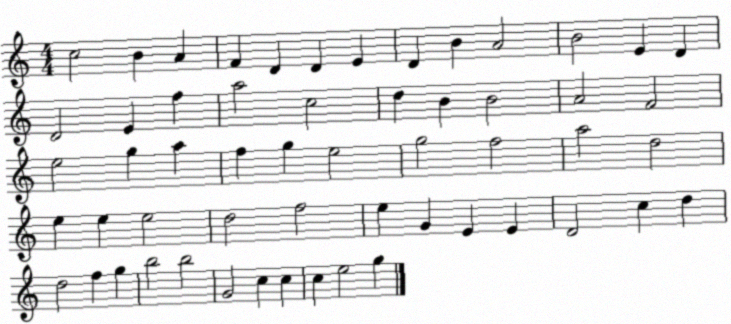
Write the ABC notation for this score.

X:1
T:
M:4/4
L:1/8
K:C
c4 B2 A2 | F2 D2 D2 E2 | D2 B2 A4 | B4 E2 D2 |
D4 E2 f2 | a4 c4 | d2 B2 B4 | A4 F4 |
e4 g2 a2 | f2 g2 e4 | g4 f4 | a4 d4 |
e2 e2 e4 | d4 f4 | e2 G2 E2 E2 | D4 c2 d2 |
d4 f2 g2 | b4 b4 | G4 c2 c2 | c2 e4 g2 |]